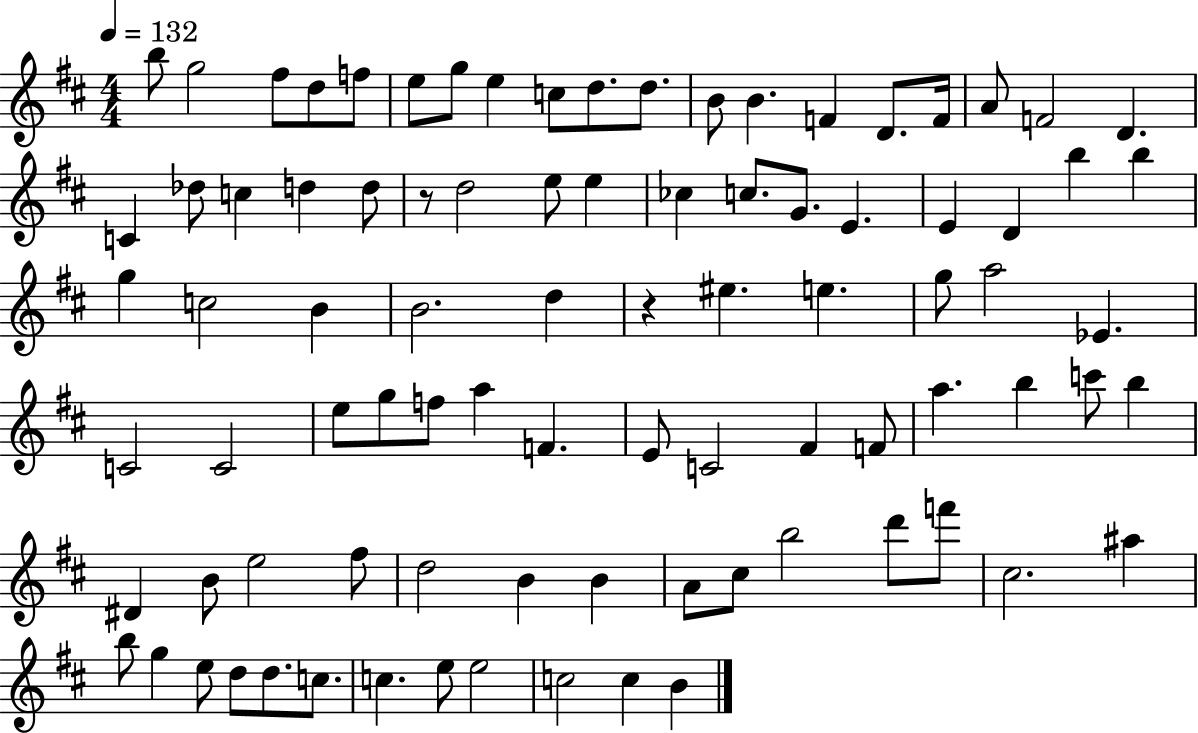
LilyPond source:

{
  \clef treble
  \numericTimeSignature
  \time 4/4
  \key d \major
  \tempo 4 = 132
  b''8 g''2 fis''8 d''8 f''8 | e''8 g''8 e''4 c''8 d''8. d''8. | b'8 b'4. f'4 d'8. f'16 | a'8 f'2 d'4. | \break c'4 des''8 c''4 d''4 d''8 | r8 d''2 e''8 e''4 | ces''4 c''8. g'8. e'4. | e'4 d'4 b''4 b''4 | \break g''4 c''2 b'4 | b'2. d''4 | r4 eis''4. e''4. | g''8 a''2 ees'4. | \break c'2 c'2 | e''8 g''8 f''8 a''4 f'4. | e'8 c'2 fis'4 f'8 | a''4. b''4 c'''8 b''4 | \break dis'4 b'8 e''2 fis''8 | d''2 b'4 b'4 | a'8 cis''8 b''2 d'''8 f'''8 | cis''2. ais''4 | \break b''8 g''4 e''8 d''8 d''8. c''8. | c''4. e''8 e''2 | c''2 c''4 b'4 | \bar "|."
}